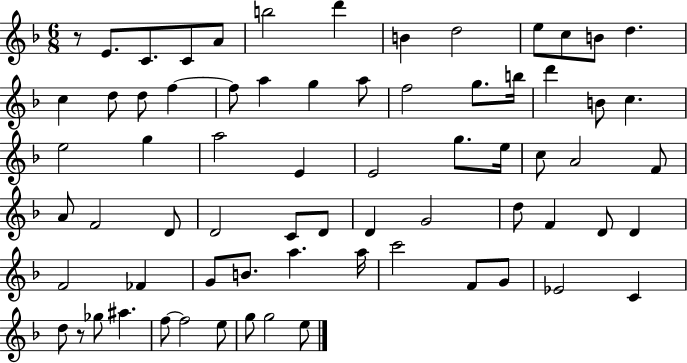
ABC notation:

X:1
T:
M:6/8
L:1/8
K:F
z E3/2 C3/2 C A | =b4 d'2 | =B2 d4 | e c =B d3 |
c2 d d f2- | f a2 g2 a | f4 g3/2 =b/2 | d'2 =B c3 |
e4 g2 | a4 E2 | E4 g3/2 e/2 | c A4 F |
A F4 D | D4 C D | D2 G4 | d F2 D D2 |
F4 _F2 | G =B3/2 a3 a/2 | c'4 F G | _E4 C2 |
d z _g ^a3 | f- f4 e | g g4 e |]